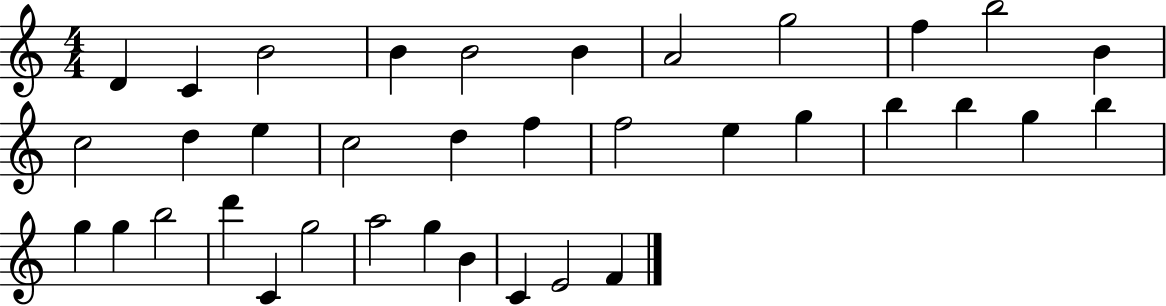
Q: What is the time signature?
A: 4/4